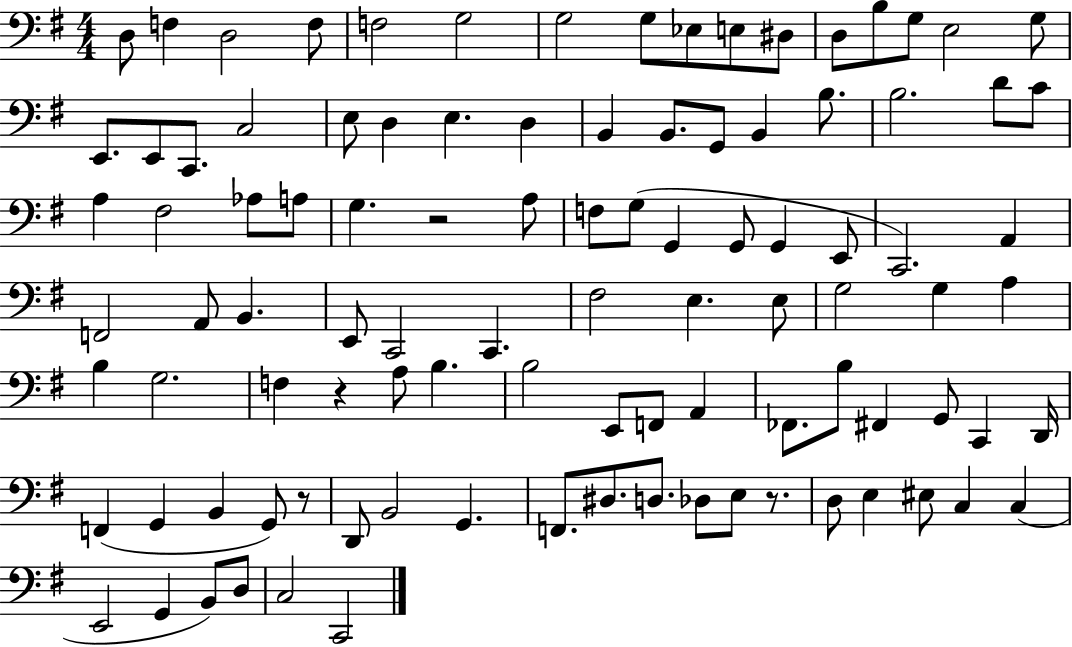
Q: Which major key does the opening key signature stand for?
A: G major